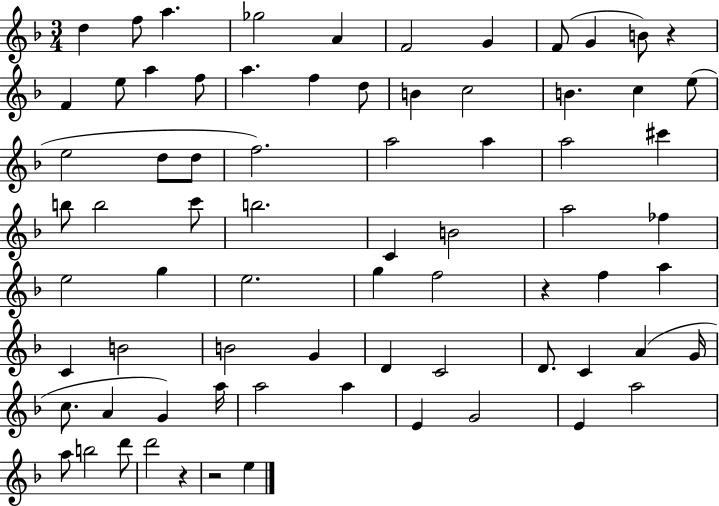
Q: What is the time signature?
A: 3/4